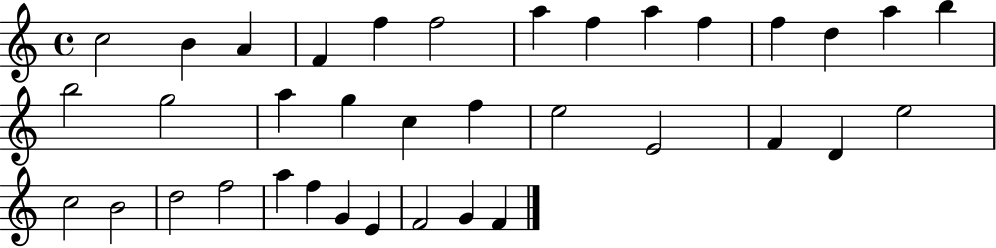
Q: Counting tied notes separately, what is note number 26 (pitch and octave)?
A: C5